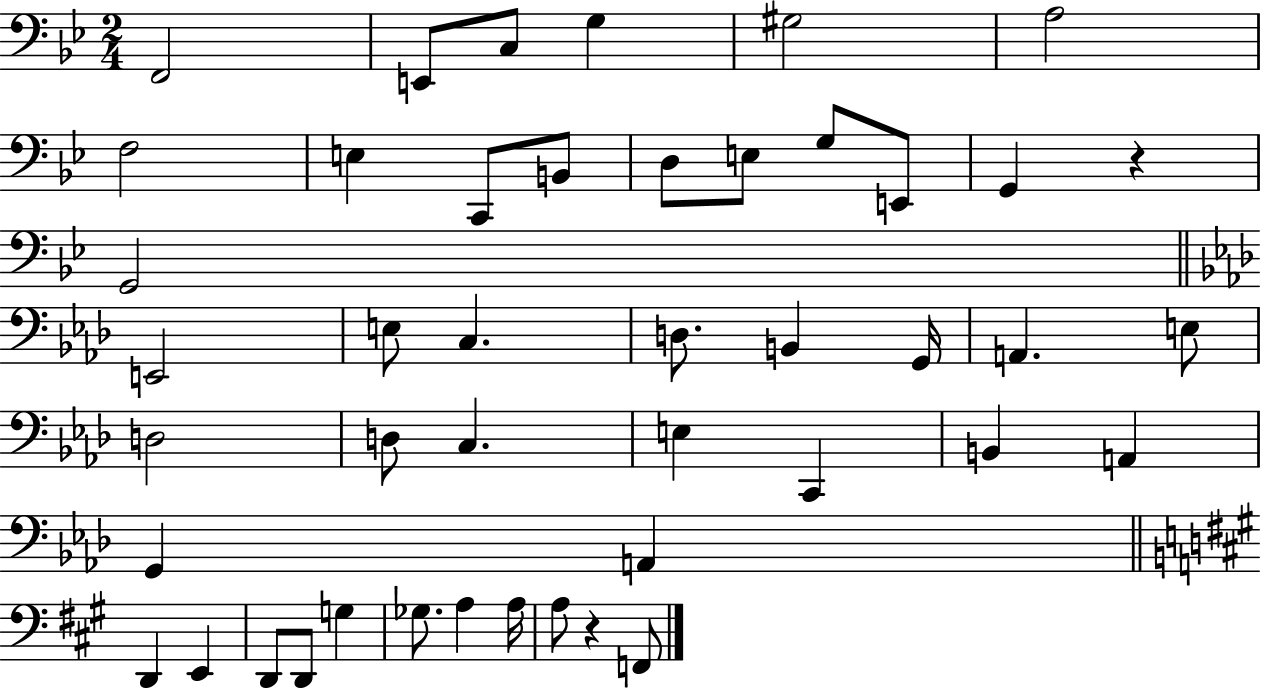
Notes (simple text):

F2/h E2/e C3/e G3/q G#3/h A3/h F3/h E3/q C2/e B2/e D3/e E3/e G3/e E2/e G2/q R/q G2/h E2/h E3/e C3/q. D3/e. B2/q G2/s A2/q. E3/e D3/h D3/e C3/q. E3/q C2/q B2/q A2/q G2/q A2/q D2/q E2/q D2/e D2/e G3/q Gb3/e. A3/q A3/s A3/e R/q F2/e